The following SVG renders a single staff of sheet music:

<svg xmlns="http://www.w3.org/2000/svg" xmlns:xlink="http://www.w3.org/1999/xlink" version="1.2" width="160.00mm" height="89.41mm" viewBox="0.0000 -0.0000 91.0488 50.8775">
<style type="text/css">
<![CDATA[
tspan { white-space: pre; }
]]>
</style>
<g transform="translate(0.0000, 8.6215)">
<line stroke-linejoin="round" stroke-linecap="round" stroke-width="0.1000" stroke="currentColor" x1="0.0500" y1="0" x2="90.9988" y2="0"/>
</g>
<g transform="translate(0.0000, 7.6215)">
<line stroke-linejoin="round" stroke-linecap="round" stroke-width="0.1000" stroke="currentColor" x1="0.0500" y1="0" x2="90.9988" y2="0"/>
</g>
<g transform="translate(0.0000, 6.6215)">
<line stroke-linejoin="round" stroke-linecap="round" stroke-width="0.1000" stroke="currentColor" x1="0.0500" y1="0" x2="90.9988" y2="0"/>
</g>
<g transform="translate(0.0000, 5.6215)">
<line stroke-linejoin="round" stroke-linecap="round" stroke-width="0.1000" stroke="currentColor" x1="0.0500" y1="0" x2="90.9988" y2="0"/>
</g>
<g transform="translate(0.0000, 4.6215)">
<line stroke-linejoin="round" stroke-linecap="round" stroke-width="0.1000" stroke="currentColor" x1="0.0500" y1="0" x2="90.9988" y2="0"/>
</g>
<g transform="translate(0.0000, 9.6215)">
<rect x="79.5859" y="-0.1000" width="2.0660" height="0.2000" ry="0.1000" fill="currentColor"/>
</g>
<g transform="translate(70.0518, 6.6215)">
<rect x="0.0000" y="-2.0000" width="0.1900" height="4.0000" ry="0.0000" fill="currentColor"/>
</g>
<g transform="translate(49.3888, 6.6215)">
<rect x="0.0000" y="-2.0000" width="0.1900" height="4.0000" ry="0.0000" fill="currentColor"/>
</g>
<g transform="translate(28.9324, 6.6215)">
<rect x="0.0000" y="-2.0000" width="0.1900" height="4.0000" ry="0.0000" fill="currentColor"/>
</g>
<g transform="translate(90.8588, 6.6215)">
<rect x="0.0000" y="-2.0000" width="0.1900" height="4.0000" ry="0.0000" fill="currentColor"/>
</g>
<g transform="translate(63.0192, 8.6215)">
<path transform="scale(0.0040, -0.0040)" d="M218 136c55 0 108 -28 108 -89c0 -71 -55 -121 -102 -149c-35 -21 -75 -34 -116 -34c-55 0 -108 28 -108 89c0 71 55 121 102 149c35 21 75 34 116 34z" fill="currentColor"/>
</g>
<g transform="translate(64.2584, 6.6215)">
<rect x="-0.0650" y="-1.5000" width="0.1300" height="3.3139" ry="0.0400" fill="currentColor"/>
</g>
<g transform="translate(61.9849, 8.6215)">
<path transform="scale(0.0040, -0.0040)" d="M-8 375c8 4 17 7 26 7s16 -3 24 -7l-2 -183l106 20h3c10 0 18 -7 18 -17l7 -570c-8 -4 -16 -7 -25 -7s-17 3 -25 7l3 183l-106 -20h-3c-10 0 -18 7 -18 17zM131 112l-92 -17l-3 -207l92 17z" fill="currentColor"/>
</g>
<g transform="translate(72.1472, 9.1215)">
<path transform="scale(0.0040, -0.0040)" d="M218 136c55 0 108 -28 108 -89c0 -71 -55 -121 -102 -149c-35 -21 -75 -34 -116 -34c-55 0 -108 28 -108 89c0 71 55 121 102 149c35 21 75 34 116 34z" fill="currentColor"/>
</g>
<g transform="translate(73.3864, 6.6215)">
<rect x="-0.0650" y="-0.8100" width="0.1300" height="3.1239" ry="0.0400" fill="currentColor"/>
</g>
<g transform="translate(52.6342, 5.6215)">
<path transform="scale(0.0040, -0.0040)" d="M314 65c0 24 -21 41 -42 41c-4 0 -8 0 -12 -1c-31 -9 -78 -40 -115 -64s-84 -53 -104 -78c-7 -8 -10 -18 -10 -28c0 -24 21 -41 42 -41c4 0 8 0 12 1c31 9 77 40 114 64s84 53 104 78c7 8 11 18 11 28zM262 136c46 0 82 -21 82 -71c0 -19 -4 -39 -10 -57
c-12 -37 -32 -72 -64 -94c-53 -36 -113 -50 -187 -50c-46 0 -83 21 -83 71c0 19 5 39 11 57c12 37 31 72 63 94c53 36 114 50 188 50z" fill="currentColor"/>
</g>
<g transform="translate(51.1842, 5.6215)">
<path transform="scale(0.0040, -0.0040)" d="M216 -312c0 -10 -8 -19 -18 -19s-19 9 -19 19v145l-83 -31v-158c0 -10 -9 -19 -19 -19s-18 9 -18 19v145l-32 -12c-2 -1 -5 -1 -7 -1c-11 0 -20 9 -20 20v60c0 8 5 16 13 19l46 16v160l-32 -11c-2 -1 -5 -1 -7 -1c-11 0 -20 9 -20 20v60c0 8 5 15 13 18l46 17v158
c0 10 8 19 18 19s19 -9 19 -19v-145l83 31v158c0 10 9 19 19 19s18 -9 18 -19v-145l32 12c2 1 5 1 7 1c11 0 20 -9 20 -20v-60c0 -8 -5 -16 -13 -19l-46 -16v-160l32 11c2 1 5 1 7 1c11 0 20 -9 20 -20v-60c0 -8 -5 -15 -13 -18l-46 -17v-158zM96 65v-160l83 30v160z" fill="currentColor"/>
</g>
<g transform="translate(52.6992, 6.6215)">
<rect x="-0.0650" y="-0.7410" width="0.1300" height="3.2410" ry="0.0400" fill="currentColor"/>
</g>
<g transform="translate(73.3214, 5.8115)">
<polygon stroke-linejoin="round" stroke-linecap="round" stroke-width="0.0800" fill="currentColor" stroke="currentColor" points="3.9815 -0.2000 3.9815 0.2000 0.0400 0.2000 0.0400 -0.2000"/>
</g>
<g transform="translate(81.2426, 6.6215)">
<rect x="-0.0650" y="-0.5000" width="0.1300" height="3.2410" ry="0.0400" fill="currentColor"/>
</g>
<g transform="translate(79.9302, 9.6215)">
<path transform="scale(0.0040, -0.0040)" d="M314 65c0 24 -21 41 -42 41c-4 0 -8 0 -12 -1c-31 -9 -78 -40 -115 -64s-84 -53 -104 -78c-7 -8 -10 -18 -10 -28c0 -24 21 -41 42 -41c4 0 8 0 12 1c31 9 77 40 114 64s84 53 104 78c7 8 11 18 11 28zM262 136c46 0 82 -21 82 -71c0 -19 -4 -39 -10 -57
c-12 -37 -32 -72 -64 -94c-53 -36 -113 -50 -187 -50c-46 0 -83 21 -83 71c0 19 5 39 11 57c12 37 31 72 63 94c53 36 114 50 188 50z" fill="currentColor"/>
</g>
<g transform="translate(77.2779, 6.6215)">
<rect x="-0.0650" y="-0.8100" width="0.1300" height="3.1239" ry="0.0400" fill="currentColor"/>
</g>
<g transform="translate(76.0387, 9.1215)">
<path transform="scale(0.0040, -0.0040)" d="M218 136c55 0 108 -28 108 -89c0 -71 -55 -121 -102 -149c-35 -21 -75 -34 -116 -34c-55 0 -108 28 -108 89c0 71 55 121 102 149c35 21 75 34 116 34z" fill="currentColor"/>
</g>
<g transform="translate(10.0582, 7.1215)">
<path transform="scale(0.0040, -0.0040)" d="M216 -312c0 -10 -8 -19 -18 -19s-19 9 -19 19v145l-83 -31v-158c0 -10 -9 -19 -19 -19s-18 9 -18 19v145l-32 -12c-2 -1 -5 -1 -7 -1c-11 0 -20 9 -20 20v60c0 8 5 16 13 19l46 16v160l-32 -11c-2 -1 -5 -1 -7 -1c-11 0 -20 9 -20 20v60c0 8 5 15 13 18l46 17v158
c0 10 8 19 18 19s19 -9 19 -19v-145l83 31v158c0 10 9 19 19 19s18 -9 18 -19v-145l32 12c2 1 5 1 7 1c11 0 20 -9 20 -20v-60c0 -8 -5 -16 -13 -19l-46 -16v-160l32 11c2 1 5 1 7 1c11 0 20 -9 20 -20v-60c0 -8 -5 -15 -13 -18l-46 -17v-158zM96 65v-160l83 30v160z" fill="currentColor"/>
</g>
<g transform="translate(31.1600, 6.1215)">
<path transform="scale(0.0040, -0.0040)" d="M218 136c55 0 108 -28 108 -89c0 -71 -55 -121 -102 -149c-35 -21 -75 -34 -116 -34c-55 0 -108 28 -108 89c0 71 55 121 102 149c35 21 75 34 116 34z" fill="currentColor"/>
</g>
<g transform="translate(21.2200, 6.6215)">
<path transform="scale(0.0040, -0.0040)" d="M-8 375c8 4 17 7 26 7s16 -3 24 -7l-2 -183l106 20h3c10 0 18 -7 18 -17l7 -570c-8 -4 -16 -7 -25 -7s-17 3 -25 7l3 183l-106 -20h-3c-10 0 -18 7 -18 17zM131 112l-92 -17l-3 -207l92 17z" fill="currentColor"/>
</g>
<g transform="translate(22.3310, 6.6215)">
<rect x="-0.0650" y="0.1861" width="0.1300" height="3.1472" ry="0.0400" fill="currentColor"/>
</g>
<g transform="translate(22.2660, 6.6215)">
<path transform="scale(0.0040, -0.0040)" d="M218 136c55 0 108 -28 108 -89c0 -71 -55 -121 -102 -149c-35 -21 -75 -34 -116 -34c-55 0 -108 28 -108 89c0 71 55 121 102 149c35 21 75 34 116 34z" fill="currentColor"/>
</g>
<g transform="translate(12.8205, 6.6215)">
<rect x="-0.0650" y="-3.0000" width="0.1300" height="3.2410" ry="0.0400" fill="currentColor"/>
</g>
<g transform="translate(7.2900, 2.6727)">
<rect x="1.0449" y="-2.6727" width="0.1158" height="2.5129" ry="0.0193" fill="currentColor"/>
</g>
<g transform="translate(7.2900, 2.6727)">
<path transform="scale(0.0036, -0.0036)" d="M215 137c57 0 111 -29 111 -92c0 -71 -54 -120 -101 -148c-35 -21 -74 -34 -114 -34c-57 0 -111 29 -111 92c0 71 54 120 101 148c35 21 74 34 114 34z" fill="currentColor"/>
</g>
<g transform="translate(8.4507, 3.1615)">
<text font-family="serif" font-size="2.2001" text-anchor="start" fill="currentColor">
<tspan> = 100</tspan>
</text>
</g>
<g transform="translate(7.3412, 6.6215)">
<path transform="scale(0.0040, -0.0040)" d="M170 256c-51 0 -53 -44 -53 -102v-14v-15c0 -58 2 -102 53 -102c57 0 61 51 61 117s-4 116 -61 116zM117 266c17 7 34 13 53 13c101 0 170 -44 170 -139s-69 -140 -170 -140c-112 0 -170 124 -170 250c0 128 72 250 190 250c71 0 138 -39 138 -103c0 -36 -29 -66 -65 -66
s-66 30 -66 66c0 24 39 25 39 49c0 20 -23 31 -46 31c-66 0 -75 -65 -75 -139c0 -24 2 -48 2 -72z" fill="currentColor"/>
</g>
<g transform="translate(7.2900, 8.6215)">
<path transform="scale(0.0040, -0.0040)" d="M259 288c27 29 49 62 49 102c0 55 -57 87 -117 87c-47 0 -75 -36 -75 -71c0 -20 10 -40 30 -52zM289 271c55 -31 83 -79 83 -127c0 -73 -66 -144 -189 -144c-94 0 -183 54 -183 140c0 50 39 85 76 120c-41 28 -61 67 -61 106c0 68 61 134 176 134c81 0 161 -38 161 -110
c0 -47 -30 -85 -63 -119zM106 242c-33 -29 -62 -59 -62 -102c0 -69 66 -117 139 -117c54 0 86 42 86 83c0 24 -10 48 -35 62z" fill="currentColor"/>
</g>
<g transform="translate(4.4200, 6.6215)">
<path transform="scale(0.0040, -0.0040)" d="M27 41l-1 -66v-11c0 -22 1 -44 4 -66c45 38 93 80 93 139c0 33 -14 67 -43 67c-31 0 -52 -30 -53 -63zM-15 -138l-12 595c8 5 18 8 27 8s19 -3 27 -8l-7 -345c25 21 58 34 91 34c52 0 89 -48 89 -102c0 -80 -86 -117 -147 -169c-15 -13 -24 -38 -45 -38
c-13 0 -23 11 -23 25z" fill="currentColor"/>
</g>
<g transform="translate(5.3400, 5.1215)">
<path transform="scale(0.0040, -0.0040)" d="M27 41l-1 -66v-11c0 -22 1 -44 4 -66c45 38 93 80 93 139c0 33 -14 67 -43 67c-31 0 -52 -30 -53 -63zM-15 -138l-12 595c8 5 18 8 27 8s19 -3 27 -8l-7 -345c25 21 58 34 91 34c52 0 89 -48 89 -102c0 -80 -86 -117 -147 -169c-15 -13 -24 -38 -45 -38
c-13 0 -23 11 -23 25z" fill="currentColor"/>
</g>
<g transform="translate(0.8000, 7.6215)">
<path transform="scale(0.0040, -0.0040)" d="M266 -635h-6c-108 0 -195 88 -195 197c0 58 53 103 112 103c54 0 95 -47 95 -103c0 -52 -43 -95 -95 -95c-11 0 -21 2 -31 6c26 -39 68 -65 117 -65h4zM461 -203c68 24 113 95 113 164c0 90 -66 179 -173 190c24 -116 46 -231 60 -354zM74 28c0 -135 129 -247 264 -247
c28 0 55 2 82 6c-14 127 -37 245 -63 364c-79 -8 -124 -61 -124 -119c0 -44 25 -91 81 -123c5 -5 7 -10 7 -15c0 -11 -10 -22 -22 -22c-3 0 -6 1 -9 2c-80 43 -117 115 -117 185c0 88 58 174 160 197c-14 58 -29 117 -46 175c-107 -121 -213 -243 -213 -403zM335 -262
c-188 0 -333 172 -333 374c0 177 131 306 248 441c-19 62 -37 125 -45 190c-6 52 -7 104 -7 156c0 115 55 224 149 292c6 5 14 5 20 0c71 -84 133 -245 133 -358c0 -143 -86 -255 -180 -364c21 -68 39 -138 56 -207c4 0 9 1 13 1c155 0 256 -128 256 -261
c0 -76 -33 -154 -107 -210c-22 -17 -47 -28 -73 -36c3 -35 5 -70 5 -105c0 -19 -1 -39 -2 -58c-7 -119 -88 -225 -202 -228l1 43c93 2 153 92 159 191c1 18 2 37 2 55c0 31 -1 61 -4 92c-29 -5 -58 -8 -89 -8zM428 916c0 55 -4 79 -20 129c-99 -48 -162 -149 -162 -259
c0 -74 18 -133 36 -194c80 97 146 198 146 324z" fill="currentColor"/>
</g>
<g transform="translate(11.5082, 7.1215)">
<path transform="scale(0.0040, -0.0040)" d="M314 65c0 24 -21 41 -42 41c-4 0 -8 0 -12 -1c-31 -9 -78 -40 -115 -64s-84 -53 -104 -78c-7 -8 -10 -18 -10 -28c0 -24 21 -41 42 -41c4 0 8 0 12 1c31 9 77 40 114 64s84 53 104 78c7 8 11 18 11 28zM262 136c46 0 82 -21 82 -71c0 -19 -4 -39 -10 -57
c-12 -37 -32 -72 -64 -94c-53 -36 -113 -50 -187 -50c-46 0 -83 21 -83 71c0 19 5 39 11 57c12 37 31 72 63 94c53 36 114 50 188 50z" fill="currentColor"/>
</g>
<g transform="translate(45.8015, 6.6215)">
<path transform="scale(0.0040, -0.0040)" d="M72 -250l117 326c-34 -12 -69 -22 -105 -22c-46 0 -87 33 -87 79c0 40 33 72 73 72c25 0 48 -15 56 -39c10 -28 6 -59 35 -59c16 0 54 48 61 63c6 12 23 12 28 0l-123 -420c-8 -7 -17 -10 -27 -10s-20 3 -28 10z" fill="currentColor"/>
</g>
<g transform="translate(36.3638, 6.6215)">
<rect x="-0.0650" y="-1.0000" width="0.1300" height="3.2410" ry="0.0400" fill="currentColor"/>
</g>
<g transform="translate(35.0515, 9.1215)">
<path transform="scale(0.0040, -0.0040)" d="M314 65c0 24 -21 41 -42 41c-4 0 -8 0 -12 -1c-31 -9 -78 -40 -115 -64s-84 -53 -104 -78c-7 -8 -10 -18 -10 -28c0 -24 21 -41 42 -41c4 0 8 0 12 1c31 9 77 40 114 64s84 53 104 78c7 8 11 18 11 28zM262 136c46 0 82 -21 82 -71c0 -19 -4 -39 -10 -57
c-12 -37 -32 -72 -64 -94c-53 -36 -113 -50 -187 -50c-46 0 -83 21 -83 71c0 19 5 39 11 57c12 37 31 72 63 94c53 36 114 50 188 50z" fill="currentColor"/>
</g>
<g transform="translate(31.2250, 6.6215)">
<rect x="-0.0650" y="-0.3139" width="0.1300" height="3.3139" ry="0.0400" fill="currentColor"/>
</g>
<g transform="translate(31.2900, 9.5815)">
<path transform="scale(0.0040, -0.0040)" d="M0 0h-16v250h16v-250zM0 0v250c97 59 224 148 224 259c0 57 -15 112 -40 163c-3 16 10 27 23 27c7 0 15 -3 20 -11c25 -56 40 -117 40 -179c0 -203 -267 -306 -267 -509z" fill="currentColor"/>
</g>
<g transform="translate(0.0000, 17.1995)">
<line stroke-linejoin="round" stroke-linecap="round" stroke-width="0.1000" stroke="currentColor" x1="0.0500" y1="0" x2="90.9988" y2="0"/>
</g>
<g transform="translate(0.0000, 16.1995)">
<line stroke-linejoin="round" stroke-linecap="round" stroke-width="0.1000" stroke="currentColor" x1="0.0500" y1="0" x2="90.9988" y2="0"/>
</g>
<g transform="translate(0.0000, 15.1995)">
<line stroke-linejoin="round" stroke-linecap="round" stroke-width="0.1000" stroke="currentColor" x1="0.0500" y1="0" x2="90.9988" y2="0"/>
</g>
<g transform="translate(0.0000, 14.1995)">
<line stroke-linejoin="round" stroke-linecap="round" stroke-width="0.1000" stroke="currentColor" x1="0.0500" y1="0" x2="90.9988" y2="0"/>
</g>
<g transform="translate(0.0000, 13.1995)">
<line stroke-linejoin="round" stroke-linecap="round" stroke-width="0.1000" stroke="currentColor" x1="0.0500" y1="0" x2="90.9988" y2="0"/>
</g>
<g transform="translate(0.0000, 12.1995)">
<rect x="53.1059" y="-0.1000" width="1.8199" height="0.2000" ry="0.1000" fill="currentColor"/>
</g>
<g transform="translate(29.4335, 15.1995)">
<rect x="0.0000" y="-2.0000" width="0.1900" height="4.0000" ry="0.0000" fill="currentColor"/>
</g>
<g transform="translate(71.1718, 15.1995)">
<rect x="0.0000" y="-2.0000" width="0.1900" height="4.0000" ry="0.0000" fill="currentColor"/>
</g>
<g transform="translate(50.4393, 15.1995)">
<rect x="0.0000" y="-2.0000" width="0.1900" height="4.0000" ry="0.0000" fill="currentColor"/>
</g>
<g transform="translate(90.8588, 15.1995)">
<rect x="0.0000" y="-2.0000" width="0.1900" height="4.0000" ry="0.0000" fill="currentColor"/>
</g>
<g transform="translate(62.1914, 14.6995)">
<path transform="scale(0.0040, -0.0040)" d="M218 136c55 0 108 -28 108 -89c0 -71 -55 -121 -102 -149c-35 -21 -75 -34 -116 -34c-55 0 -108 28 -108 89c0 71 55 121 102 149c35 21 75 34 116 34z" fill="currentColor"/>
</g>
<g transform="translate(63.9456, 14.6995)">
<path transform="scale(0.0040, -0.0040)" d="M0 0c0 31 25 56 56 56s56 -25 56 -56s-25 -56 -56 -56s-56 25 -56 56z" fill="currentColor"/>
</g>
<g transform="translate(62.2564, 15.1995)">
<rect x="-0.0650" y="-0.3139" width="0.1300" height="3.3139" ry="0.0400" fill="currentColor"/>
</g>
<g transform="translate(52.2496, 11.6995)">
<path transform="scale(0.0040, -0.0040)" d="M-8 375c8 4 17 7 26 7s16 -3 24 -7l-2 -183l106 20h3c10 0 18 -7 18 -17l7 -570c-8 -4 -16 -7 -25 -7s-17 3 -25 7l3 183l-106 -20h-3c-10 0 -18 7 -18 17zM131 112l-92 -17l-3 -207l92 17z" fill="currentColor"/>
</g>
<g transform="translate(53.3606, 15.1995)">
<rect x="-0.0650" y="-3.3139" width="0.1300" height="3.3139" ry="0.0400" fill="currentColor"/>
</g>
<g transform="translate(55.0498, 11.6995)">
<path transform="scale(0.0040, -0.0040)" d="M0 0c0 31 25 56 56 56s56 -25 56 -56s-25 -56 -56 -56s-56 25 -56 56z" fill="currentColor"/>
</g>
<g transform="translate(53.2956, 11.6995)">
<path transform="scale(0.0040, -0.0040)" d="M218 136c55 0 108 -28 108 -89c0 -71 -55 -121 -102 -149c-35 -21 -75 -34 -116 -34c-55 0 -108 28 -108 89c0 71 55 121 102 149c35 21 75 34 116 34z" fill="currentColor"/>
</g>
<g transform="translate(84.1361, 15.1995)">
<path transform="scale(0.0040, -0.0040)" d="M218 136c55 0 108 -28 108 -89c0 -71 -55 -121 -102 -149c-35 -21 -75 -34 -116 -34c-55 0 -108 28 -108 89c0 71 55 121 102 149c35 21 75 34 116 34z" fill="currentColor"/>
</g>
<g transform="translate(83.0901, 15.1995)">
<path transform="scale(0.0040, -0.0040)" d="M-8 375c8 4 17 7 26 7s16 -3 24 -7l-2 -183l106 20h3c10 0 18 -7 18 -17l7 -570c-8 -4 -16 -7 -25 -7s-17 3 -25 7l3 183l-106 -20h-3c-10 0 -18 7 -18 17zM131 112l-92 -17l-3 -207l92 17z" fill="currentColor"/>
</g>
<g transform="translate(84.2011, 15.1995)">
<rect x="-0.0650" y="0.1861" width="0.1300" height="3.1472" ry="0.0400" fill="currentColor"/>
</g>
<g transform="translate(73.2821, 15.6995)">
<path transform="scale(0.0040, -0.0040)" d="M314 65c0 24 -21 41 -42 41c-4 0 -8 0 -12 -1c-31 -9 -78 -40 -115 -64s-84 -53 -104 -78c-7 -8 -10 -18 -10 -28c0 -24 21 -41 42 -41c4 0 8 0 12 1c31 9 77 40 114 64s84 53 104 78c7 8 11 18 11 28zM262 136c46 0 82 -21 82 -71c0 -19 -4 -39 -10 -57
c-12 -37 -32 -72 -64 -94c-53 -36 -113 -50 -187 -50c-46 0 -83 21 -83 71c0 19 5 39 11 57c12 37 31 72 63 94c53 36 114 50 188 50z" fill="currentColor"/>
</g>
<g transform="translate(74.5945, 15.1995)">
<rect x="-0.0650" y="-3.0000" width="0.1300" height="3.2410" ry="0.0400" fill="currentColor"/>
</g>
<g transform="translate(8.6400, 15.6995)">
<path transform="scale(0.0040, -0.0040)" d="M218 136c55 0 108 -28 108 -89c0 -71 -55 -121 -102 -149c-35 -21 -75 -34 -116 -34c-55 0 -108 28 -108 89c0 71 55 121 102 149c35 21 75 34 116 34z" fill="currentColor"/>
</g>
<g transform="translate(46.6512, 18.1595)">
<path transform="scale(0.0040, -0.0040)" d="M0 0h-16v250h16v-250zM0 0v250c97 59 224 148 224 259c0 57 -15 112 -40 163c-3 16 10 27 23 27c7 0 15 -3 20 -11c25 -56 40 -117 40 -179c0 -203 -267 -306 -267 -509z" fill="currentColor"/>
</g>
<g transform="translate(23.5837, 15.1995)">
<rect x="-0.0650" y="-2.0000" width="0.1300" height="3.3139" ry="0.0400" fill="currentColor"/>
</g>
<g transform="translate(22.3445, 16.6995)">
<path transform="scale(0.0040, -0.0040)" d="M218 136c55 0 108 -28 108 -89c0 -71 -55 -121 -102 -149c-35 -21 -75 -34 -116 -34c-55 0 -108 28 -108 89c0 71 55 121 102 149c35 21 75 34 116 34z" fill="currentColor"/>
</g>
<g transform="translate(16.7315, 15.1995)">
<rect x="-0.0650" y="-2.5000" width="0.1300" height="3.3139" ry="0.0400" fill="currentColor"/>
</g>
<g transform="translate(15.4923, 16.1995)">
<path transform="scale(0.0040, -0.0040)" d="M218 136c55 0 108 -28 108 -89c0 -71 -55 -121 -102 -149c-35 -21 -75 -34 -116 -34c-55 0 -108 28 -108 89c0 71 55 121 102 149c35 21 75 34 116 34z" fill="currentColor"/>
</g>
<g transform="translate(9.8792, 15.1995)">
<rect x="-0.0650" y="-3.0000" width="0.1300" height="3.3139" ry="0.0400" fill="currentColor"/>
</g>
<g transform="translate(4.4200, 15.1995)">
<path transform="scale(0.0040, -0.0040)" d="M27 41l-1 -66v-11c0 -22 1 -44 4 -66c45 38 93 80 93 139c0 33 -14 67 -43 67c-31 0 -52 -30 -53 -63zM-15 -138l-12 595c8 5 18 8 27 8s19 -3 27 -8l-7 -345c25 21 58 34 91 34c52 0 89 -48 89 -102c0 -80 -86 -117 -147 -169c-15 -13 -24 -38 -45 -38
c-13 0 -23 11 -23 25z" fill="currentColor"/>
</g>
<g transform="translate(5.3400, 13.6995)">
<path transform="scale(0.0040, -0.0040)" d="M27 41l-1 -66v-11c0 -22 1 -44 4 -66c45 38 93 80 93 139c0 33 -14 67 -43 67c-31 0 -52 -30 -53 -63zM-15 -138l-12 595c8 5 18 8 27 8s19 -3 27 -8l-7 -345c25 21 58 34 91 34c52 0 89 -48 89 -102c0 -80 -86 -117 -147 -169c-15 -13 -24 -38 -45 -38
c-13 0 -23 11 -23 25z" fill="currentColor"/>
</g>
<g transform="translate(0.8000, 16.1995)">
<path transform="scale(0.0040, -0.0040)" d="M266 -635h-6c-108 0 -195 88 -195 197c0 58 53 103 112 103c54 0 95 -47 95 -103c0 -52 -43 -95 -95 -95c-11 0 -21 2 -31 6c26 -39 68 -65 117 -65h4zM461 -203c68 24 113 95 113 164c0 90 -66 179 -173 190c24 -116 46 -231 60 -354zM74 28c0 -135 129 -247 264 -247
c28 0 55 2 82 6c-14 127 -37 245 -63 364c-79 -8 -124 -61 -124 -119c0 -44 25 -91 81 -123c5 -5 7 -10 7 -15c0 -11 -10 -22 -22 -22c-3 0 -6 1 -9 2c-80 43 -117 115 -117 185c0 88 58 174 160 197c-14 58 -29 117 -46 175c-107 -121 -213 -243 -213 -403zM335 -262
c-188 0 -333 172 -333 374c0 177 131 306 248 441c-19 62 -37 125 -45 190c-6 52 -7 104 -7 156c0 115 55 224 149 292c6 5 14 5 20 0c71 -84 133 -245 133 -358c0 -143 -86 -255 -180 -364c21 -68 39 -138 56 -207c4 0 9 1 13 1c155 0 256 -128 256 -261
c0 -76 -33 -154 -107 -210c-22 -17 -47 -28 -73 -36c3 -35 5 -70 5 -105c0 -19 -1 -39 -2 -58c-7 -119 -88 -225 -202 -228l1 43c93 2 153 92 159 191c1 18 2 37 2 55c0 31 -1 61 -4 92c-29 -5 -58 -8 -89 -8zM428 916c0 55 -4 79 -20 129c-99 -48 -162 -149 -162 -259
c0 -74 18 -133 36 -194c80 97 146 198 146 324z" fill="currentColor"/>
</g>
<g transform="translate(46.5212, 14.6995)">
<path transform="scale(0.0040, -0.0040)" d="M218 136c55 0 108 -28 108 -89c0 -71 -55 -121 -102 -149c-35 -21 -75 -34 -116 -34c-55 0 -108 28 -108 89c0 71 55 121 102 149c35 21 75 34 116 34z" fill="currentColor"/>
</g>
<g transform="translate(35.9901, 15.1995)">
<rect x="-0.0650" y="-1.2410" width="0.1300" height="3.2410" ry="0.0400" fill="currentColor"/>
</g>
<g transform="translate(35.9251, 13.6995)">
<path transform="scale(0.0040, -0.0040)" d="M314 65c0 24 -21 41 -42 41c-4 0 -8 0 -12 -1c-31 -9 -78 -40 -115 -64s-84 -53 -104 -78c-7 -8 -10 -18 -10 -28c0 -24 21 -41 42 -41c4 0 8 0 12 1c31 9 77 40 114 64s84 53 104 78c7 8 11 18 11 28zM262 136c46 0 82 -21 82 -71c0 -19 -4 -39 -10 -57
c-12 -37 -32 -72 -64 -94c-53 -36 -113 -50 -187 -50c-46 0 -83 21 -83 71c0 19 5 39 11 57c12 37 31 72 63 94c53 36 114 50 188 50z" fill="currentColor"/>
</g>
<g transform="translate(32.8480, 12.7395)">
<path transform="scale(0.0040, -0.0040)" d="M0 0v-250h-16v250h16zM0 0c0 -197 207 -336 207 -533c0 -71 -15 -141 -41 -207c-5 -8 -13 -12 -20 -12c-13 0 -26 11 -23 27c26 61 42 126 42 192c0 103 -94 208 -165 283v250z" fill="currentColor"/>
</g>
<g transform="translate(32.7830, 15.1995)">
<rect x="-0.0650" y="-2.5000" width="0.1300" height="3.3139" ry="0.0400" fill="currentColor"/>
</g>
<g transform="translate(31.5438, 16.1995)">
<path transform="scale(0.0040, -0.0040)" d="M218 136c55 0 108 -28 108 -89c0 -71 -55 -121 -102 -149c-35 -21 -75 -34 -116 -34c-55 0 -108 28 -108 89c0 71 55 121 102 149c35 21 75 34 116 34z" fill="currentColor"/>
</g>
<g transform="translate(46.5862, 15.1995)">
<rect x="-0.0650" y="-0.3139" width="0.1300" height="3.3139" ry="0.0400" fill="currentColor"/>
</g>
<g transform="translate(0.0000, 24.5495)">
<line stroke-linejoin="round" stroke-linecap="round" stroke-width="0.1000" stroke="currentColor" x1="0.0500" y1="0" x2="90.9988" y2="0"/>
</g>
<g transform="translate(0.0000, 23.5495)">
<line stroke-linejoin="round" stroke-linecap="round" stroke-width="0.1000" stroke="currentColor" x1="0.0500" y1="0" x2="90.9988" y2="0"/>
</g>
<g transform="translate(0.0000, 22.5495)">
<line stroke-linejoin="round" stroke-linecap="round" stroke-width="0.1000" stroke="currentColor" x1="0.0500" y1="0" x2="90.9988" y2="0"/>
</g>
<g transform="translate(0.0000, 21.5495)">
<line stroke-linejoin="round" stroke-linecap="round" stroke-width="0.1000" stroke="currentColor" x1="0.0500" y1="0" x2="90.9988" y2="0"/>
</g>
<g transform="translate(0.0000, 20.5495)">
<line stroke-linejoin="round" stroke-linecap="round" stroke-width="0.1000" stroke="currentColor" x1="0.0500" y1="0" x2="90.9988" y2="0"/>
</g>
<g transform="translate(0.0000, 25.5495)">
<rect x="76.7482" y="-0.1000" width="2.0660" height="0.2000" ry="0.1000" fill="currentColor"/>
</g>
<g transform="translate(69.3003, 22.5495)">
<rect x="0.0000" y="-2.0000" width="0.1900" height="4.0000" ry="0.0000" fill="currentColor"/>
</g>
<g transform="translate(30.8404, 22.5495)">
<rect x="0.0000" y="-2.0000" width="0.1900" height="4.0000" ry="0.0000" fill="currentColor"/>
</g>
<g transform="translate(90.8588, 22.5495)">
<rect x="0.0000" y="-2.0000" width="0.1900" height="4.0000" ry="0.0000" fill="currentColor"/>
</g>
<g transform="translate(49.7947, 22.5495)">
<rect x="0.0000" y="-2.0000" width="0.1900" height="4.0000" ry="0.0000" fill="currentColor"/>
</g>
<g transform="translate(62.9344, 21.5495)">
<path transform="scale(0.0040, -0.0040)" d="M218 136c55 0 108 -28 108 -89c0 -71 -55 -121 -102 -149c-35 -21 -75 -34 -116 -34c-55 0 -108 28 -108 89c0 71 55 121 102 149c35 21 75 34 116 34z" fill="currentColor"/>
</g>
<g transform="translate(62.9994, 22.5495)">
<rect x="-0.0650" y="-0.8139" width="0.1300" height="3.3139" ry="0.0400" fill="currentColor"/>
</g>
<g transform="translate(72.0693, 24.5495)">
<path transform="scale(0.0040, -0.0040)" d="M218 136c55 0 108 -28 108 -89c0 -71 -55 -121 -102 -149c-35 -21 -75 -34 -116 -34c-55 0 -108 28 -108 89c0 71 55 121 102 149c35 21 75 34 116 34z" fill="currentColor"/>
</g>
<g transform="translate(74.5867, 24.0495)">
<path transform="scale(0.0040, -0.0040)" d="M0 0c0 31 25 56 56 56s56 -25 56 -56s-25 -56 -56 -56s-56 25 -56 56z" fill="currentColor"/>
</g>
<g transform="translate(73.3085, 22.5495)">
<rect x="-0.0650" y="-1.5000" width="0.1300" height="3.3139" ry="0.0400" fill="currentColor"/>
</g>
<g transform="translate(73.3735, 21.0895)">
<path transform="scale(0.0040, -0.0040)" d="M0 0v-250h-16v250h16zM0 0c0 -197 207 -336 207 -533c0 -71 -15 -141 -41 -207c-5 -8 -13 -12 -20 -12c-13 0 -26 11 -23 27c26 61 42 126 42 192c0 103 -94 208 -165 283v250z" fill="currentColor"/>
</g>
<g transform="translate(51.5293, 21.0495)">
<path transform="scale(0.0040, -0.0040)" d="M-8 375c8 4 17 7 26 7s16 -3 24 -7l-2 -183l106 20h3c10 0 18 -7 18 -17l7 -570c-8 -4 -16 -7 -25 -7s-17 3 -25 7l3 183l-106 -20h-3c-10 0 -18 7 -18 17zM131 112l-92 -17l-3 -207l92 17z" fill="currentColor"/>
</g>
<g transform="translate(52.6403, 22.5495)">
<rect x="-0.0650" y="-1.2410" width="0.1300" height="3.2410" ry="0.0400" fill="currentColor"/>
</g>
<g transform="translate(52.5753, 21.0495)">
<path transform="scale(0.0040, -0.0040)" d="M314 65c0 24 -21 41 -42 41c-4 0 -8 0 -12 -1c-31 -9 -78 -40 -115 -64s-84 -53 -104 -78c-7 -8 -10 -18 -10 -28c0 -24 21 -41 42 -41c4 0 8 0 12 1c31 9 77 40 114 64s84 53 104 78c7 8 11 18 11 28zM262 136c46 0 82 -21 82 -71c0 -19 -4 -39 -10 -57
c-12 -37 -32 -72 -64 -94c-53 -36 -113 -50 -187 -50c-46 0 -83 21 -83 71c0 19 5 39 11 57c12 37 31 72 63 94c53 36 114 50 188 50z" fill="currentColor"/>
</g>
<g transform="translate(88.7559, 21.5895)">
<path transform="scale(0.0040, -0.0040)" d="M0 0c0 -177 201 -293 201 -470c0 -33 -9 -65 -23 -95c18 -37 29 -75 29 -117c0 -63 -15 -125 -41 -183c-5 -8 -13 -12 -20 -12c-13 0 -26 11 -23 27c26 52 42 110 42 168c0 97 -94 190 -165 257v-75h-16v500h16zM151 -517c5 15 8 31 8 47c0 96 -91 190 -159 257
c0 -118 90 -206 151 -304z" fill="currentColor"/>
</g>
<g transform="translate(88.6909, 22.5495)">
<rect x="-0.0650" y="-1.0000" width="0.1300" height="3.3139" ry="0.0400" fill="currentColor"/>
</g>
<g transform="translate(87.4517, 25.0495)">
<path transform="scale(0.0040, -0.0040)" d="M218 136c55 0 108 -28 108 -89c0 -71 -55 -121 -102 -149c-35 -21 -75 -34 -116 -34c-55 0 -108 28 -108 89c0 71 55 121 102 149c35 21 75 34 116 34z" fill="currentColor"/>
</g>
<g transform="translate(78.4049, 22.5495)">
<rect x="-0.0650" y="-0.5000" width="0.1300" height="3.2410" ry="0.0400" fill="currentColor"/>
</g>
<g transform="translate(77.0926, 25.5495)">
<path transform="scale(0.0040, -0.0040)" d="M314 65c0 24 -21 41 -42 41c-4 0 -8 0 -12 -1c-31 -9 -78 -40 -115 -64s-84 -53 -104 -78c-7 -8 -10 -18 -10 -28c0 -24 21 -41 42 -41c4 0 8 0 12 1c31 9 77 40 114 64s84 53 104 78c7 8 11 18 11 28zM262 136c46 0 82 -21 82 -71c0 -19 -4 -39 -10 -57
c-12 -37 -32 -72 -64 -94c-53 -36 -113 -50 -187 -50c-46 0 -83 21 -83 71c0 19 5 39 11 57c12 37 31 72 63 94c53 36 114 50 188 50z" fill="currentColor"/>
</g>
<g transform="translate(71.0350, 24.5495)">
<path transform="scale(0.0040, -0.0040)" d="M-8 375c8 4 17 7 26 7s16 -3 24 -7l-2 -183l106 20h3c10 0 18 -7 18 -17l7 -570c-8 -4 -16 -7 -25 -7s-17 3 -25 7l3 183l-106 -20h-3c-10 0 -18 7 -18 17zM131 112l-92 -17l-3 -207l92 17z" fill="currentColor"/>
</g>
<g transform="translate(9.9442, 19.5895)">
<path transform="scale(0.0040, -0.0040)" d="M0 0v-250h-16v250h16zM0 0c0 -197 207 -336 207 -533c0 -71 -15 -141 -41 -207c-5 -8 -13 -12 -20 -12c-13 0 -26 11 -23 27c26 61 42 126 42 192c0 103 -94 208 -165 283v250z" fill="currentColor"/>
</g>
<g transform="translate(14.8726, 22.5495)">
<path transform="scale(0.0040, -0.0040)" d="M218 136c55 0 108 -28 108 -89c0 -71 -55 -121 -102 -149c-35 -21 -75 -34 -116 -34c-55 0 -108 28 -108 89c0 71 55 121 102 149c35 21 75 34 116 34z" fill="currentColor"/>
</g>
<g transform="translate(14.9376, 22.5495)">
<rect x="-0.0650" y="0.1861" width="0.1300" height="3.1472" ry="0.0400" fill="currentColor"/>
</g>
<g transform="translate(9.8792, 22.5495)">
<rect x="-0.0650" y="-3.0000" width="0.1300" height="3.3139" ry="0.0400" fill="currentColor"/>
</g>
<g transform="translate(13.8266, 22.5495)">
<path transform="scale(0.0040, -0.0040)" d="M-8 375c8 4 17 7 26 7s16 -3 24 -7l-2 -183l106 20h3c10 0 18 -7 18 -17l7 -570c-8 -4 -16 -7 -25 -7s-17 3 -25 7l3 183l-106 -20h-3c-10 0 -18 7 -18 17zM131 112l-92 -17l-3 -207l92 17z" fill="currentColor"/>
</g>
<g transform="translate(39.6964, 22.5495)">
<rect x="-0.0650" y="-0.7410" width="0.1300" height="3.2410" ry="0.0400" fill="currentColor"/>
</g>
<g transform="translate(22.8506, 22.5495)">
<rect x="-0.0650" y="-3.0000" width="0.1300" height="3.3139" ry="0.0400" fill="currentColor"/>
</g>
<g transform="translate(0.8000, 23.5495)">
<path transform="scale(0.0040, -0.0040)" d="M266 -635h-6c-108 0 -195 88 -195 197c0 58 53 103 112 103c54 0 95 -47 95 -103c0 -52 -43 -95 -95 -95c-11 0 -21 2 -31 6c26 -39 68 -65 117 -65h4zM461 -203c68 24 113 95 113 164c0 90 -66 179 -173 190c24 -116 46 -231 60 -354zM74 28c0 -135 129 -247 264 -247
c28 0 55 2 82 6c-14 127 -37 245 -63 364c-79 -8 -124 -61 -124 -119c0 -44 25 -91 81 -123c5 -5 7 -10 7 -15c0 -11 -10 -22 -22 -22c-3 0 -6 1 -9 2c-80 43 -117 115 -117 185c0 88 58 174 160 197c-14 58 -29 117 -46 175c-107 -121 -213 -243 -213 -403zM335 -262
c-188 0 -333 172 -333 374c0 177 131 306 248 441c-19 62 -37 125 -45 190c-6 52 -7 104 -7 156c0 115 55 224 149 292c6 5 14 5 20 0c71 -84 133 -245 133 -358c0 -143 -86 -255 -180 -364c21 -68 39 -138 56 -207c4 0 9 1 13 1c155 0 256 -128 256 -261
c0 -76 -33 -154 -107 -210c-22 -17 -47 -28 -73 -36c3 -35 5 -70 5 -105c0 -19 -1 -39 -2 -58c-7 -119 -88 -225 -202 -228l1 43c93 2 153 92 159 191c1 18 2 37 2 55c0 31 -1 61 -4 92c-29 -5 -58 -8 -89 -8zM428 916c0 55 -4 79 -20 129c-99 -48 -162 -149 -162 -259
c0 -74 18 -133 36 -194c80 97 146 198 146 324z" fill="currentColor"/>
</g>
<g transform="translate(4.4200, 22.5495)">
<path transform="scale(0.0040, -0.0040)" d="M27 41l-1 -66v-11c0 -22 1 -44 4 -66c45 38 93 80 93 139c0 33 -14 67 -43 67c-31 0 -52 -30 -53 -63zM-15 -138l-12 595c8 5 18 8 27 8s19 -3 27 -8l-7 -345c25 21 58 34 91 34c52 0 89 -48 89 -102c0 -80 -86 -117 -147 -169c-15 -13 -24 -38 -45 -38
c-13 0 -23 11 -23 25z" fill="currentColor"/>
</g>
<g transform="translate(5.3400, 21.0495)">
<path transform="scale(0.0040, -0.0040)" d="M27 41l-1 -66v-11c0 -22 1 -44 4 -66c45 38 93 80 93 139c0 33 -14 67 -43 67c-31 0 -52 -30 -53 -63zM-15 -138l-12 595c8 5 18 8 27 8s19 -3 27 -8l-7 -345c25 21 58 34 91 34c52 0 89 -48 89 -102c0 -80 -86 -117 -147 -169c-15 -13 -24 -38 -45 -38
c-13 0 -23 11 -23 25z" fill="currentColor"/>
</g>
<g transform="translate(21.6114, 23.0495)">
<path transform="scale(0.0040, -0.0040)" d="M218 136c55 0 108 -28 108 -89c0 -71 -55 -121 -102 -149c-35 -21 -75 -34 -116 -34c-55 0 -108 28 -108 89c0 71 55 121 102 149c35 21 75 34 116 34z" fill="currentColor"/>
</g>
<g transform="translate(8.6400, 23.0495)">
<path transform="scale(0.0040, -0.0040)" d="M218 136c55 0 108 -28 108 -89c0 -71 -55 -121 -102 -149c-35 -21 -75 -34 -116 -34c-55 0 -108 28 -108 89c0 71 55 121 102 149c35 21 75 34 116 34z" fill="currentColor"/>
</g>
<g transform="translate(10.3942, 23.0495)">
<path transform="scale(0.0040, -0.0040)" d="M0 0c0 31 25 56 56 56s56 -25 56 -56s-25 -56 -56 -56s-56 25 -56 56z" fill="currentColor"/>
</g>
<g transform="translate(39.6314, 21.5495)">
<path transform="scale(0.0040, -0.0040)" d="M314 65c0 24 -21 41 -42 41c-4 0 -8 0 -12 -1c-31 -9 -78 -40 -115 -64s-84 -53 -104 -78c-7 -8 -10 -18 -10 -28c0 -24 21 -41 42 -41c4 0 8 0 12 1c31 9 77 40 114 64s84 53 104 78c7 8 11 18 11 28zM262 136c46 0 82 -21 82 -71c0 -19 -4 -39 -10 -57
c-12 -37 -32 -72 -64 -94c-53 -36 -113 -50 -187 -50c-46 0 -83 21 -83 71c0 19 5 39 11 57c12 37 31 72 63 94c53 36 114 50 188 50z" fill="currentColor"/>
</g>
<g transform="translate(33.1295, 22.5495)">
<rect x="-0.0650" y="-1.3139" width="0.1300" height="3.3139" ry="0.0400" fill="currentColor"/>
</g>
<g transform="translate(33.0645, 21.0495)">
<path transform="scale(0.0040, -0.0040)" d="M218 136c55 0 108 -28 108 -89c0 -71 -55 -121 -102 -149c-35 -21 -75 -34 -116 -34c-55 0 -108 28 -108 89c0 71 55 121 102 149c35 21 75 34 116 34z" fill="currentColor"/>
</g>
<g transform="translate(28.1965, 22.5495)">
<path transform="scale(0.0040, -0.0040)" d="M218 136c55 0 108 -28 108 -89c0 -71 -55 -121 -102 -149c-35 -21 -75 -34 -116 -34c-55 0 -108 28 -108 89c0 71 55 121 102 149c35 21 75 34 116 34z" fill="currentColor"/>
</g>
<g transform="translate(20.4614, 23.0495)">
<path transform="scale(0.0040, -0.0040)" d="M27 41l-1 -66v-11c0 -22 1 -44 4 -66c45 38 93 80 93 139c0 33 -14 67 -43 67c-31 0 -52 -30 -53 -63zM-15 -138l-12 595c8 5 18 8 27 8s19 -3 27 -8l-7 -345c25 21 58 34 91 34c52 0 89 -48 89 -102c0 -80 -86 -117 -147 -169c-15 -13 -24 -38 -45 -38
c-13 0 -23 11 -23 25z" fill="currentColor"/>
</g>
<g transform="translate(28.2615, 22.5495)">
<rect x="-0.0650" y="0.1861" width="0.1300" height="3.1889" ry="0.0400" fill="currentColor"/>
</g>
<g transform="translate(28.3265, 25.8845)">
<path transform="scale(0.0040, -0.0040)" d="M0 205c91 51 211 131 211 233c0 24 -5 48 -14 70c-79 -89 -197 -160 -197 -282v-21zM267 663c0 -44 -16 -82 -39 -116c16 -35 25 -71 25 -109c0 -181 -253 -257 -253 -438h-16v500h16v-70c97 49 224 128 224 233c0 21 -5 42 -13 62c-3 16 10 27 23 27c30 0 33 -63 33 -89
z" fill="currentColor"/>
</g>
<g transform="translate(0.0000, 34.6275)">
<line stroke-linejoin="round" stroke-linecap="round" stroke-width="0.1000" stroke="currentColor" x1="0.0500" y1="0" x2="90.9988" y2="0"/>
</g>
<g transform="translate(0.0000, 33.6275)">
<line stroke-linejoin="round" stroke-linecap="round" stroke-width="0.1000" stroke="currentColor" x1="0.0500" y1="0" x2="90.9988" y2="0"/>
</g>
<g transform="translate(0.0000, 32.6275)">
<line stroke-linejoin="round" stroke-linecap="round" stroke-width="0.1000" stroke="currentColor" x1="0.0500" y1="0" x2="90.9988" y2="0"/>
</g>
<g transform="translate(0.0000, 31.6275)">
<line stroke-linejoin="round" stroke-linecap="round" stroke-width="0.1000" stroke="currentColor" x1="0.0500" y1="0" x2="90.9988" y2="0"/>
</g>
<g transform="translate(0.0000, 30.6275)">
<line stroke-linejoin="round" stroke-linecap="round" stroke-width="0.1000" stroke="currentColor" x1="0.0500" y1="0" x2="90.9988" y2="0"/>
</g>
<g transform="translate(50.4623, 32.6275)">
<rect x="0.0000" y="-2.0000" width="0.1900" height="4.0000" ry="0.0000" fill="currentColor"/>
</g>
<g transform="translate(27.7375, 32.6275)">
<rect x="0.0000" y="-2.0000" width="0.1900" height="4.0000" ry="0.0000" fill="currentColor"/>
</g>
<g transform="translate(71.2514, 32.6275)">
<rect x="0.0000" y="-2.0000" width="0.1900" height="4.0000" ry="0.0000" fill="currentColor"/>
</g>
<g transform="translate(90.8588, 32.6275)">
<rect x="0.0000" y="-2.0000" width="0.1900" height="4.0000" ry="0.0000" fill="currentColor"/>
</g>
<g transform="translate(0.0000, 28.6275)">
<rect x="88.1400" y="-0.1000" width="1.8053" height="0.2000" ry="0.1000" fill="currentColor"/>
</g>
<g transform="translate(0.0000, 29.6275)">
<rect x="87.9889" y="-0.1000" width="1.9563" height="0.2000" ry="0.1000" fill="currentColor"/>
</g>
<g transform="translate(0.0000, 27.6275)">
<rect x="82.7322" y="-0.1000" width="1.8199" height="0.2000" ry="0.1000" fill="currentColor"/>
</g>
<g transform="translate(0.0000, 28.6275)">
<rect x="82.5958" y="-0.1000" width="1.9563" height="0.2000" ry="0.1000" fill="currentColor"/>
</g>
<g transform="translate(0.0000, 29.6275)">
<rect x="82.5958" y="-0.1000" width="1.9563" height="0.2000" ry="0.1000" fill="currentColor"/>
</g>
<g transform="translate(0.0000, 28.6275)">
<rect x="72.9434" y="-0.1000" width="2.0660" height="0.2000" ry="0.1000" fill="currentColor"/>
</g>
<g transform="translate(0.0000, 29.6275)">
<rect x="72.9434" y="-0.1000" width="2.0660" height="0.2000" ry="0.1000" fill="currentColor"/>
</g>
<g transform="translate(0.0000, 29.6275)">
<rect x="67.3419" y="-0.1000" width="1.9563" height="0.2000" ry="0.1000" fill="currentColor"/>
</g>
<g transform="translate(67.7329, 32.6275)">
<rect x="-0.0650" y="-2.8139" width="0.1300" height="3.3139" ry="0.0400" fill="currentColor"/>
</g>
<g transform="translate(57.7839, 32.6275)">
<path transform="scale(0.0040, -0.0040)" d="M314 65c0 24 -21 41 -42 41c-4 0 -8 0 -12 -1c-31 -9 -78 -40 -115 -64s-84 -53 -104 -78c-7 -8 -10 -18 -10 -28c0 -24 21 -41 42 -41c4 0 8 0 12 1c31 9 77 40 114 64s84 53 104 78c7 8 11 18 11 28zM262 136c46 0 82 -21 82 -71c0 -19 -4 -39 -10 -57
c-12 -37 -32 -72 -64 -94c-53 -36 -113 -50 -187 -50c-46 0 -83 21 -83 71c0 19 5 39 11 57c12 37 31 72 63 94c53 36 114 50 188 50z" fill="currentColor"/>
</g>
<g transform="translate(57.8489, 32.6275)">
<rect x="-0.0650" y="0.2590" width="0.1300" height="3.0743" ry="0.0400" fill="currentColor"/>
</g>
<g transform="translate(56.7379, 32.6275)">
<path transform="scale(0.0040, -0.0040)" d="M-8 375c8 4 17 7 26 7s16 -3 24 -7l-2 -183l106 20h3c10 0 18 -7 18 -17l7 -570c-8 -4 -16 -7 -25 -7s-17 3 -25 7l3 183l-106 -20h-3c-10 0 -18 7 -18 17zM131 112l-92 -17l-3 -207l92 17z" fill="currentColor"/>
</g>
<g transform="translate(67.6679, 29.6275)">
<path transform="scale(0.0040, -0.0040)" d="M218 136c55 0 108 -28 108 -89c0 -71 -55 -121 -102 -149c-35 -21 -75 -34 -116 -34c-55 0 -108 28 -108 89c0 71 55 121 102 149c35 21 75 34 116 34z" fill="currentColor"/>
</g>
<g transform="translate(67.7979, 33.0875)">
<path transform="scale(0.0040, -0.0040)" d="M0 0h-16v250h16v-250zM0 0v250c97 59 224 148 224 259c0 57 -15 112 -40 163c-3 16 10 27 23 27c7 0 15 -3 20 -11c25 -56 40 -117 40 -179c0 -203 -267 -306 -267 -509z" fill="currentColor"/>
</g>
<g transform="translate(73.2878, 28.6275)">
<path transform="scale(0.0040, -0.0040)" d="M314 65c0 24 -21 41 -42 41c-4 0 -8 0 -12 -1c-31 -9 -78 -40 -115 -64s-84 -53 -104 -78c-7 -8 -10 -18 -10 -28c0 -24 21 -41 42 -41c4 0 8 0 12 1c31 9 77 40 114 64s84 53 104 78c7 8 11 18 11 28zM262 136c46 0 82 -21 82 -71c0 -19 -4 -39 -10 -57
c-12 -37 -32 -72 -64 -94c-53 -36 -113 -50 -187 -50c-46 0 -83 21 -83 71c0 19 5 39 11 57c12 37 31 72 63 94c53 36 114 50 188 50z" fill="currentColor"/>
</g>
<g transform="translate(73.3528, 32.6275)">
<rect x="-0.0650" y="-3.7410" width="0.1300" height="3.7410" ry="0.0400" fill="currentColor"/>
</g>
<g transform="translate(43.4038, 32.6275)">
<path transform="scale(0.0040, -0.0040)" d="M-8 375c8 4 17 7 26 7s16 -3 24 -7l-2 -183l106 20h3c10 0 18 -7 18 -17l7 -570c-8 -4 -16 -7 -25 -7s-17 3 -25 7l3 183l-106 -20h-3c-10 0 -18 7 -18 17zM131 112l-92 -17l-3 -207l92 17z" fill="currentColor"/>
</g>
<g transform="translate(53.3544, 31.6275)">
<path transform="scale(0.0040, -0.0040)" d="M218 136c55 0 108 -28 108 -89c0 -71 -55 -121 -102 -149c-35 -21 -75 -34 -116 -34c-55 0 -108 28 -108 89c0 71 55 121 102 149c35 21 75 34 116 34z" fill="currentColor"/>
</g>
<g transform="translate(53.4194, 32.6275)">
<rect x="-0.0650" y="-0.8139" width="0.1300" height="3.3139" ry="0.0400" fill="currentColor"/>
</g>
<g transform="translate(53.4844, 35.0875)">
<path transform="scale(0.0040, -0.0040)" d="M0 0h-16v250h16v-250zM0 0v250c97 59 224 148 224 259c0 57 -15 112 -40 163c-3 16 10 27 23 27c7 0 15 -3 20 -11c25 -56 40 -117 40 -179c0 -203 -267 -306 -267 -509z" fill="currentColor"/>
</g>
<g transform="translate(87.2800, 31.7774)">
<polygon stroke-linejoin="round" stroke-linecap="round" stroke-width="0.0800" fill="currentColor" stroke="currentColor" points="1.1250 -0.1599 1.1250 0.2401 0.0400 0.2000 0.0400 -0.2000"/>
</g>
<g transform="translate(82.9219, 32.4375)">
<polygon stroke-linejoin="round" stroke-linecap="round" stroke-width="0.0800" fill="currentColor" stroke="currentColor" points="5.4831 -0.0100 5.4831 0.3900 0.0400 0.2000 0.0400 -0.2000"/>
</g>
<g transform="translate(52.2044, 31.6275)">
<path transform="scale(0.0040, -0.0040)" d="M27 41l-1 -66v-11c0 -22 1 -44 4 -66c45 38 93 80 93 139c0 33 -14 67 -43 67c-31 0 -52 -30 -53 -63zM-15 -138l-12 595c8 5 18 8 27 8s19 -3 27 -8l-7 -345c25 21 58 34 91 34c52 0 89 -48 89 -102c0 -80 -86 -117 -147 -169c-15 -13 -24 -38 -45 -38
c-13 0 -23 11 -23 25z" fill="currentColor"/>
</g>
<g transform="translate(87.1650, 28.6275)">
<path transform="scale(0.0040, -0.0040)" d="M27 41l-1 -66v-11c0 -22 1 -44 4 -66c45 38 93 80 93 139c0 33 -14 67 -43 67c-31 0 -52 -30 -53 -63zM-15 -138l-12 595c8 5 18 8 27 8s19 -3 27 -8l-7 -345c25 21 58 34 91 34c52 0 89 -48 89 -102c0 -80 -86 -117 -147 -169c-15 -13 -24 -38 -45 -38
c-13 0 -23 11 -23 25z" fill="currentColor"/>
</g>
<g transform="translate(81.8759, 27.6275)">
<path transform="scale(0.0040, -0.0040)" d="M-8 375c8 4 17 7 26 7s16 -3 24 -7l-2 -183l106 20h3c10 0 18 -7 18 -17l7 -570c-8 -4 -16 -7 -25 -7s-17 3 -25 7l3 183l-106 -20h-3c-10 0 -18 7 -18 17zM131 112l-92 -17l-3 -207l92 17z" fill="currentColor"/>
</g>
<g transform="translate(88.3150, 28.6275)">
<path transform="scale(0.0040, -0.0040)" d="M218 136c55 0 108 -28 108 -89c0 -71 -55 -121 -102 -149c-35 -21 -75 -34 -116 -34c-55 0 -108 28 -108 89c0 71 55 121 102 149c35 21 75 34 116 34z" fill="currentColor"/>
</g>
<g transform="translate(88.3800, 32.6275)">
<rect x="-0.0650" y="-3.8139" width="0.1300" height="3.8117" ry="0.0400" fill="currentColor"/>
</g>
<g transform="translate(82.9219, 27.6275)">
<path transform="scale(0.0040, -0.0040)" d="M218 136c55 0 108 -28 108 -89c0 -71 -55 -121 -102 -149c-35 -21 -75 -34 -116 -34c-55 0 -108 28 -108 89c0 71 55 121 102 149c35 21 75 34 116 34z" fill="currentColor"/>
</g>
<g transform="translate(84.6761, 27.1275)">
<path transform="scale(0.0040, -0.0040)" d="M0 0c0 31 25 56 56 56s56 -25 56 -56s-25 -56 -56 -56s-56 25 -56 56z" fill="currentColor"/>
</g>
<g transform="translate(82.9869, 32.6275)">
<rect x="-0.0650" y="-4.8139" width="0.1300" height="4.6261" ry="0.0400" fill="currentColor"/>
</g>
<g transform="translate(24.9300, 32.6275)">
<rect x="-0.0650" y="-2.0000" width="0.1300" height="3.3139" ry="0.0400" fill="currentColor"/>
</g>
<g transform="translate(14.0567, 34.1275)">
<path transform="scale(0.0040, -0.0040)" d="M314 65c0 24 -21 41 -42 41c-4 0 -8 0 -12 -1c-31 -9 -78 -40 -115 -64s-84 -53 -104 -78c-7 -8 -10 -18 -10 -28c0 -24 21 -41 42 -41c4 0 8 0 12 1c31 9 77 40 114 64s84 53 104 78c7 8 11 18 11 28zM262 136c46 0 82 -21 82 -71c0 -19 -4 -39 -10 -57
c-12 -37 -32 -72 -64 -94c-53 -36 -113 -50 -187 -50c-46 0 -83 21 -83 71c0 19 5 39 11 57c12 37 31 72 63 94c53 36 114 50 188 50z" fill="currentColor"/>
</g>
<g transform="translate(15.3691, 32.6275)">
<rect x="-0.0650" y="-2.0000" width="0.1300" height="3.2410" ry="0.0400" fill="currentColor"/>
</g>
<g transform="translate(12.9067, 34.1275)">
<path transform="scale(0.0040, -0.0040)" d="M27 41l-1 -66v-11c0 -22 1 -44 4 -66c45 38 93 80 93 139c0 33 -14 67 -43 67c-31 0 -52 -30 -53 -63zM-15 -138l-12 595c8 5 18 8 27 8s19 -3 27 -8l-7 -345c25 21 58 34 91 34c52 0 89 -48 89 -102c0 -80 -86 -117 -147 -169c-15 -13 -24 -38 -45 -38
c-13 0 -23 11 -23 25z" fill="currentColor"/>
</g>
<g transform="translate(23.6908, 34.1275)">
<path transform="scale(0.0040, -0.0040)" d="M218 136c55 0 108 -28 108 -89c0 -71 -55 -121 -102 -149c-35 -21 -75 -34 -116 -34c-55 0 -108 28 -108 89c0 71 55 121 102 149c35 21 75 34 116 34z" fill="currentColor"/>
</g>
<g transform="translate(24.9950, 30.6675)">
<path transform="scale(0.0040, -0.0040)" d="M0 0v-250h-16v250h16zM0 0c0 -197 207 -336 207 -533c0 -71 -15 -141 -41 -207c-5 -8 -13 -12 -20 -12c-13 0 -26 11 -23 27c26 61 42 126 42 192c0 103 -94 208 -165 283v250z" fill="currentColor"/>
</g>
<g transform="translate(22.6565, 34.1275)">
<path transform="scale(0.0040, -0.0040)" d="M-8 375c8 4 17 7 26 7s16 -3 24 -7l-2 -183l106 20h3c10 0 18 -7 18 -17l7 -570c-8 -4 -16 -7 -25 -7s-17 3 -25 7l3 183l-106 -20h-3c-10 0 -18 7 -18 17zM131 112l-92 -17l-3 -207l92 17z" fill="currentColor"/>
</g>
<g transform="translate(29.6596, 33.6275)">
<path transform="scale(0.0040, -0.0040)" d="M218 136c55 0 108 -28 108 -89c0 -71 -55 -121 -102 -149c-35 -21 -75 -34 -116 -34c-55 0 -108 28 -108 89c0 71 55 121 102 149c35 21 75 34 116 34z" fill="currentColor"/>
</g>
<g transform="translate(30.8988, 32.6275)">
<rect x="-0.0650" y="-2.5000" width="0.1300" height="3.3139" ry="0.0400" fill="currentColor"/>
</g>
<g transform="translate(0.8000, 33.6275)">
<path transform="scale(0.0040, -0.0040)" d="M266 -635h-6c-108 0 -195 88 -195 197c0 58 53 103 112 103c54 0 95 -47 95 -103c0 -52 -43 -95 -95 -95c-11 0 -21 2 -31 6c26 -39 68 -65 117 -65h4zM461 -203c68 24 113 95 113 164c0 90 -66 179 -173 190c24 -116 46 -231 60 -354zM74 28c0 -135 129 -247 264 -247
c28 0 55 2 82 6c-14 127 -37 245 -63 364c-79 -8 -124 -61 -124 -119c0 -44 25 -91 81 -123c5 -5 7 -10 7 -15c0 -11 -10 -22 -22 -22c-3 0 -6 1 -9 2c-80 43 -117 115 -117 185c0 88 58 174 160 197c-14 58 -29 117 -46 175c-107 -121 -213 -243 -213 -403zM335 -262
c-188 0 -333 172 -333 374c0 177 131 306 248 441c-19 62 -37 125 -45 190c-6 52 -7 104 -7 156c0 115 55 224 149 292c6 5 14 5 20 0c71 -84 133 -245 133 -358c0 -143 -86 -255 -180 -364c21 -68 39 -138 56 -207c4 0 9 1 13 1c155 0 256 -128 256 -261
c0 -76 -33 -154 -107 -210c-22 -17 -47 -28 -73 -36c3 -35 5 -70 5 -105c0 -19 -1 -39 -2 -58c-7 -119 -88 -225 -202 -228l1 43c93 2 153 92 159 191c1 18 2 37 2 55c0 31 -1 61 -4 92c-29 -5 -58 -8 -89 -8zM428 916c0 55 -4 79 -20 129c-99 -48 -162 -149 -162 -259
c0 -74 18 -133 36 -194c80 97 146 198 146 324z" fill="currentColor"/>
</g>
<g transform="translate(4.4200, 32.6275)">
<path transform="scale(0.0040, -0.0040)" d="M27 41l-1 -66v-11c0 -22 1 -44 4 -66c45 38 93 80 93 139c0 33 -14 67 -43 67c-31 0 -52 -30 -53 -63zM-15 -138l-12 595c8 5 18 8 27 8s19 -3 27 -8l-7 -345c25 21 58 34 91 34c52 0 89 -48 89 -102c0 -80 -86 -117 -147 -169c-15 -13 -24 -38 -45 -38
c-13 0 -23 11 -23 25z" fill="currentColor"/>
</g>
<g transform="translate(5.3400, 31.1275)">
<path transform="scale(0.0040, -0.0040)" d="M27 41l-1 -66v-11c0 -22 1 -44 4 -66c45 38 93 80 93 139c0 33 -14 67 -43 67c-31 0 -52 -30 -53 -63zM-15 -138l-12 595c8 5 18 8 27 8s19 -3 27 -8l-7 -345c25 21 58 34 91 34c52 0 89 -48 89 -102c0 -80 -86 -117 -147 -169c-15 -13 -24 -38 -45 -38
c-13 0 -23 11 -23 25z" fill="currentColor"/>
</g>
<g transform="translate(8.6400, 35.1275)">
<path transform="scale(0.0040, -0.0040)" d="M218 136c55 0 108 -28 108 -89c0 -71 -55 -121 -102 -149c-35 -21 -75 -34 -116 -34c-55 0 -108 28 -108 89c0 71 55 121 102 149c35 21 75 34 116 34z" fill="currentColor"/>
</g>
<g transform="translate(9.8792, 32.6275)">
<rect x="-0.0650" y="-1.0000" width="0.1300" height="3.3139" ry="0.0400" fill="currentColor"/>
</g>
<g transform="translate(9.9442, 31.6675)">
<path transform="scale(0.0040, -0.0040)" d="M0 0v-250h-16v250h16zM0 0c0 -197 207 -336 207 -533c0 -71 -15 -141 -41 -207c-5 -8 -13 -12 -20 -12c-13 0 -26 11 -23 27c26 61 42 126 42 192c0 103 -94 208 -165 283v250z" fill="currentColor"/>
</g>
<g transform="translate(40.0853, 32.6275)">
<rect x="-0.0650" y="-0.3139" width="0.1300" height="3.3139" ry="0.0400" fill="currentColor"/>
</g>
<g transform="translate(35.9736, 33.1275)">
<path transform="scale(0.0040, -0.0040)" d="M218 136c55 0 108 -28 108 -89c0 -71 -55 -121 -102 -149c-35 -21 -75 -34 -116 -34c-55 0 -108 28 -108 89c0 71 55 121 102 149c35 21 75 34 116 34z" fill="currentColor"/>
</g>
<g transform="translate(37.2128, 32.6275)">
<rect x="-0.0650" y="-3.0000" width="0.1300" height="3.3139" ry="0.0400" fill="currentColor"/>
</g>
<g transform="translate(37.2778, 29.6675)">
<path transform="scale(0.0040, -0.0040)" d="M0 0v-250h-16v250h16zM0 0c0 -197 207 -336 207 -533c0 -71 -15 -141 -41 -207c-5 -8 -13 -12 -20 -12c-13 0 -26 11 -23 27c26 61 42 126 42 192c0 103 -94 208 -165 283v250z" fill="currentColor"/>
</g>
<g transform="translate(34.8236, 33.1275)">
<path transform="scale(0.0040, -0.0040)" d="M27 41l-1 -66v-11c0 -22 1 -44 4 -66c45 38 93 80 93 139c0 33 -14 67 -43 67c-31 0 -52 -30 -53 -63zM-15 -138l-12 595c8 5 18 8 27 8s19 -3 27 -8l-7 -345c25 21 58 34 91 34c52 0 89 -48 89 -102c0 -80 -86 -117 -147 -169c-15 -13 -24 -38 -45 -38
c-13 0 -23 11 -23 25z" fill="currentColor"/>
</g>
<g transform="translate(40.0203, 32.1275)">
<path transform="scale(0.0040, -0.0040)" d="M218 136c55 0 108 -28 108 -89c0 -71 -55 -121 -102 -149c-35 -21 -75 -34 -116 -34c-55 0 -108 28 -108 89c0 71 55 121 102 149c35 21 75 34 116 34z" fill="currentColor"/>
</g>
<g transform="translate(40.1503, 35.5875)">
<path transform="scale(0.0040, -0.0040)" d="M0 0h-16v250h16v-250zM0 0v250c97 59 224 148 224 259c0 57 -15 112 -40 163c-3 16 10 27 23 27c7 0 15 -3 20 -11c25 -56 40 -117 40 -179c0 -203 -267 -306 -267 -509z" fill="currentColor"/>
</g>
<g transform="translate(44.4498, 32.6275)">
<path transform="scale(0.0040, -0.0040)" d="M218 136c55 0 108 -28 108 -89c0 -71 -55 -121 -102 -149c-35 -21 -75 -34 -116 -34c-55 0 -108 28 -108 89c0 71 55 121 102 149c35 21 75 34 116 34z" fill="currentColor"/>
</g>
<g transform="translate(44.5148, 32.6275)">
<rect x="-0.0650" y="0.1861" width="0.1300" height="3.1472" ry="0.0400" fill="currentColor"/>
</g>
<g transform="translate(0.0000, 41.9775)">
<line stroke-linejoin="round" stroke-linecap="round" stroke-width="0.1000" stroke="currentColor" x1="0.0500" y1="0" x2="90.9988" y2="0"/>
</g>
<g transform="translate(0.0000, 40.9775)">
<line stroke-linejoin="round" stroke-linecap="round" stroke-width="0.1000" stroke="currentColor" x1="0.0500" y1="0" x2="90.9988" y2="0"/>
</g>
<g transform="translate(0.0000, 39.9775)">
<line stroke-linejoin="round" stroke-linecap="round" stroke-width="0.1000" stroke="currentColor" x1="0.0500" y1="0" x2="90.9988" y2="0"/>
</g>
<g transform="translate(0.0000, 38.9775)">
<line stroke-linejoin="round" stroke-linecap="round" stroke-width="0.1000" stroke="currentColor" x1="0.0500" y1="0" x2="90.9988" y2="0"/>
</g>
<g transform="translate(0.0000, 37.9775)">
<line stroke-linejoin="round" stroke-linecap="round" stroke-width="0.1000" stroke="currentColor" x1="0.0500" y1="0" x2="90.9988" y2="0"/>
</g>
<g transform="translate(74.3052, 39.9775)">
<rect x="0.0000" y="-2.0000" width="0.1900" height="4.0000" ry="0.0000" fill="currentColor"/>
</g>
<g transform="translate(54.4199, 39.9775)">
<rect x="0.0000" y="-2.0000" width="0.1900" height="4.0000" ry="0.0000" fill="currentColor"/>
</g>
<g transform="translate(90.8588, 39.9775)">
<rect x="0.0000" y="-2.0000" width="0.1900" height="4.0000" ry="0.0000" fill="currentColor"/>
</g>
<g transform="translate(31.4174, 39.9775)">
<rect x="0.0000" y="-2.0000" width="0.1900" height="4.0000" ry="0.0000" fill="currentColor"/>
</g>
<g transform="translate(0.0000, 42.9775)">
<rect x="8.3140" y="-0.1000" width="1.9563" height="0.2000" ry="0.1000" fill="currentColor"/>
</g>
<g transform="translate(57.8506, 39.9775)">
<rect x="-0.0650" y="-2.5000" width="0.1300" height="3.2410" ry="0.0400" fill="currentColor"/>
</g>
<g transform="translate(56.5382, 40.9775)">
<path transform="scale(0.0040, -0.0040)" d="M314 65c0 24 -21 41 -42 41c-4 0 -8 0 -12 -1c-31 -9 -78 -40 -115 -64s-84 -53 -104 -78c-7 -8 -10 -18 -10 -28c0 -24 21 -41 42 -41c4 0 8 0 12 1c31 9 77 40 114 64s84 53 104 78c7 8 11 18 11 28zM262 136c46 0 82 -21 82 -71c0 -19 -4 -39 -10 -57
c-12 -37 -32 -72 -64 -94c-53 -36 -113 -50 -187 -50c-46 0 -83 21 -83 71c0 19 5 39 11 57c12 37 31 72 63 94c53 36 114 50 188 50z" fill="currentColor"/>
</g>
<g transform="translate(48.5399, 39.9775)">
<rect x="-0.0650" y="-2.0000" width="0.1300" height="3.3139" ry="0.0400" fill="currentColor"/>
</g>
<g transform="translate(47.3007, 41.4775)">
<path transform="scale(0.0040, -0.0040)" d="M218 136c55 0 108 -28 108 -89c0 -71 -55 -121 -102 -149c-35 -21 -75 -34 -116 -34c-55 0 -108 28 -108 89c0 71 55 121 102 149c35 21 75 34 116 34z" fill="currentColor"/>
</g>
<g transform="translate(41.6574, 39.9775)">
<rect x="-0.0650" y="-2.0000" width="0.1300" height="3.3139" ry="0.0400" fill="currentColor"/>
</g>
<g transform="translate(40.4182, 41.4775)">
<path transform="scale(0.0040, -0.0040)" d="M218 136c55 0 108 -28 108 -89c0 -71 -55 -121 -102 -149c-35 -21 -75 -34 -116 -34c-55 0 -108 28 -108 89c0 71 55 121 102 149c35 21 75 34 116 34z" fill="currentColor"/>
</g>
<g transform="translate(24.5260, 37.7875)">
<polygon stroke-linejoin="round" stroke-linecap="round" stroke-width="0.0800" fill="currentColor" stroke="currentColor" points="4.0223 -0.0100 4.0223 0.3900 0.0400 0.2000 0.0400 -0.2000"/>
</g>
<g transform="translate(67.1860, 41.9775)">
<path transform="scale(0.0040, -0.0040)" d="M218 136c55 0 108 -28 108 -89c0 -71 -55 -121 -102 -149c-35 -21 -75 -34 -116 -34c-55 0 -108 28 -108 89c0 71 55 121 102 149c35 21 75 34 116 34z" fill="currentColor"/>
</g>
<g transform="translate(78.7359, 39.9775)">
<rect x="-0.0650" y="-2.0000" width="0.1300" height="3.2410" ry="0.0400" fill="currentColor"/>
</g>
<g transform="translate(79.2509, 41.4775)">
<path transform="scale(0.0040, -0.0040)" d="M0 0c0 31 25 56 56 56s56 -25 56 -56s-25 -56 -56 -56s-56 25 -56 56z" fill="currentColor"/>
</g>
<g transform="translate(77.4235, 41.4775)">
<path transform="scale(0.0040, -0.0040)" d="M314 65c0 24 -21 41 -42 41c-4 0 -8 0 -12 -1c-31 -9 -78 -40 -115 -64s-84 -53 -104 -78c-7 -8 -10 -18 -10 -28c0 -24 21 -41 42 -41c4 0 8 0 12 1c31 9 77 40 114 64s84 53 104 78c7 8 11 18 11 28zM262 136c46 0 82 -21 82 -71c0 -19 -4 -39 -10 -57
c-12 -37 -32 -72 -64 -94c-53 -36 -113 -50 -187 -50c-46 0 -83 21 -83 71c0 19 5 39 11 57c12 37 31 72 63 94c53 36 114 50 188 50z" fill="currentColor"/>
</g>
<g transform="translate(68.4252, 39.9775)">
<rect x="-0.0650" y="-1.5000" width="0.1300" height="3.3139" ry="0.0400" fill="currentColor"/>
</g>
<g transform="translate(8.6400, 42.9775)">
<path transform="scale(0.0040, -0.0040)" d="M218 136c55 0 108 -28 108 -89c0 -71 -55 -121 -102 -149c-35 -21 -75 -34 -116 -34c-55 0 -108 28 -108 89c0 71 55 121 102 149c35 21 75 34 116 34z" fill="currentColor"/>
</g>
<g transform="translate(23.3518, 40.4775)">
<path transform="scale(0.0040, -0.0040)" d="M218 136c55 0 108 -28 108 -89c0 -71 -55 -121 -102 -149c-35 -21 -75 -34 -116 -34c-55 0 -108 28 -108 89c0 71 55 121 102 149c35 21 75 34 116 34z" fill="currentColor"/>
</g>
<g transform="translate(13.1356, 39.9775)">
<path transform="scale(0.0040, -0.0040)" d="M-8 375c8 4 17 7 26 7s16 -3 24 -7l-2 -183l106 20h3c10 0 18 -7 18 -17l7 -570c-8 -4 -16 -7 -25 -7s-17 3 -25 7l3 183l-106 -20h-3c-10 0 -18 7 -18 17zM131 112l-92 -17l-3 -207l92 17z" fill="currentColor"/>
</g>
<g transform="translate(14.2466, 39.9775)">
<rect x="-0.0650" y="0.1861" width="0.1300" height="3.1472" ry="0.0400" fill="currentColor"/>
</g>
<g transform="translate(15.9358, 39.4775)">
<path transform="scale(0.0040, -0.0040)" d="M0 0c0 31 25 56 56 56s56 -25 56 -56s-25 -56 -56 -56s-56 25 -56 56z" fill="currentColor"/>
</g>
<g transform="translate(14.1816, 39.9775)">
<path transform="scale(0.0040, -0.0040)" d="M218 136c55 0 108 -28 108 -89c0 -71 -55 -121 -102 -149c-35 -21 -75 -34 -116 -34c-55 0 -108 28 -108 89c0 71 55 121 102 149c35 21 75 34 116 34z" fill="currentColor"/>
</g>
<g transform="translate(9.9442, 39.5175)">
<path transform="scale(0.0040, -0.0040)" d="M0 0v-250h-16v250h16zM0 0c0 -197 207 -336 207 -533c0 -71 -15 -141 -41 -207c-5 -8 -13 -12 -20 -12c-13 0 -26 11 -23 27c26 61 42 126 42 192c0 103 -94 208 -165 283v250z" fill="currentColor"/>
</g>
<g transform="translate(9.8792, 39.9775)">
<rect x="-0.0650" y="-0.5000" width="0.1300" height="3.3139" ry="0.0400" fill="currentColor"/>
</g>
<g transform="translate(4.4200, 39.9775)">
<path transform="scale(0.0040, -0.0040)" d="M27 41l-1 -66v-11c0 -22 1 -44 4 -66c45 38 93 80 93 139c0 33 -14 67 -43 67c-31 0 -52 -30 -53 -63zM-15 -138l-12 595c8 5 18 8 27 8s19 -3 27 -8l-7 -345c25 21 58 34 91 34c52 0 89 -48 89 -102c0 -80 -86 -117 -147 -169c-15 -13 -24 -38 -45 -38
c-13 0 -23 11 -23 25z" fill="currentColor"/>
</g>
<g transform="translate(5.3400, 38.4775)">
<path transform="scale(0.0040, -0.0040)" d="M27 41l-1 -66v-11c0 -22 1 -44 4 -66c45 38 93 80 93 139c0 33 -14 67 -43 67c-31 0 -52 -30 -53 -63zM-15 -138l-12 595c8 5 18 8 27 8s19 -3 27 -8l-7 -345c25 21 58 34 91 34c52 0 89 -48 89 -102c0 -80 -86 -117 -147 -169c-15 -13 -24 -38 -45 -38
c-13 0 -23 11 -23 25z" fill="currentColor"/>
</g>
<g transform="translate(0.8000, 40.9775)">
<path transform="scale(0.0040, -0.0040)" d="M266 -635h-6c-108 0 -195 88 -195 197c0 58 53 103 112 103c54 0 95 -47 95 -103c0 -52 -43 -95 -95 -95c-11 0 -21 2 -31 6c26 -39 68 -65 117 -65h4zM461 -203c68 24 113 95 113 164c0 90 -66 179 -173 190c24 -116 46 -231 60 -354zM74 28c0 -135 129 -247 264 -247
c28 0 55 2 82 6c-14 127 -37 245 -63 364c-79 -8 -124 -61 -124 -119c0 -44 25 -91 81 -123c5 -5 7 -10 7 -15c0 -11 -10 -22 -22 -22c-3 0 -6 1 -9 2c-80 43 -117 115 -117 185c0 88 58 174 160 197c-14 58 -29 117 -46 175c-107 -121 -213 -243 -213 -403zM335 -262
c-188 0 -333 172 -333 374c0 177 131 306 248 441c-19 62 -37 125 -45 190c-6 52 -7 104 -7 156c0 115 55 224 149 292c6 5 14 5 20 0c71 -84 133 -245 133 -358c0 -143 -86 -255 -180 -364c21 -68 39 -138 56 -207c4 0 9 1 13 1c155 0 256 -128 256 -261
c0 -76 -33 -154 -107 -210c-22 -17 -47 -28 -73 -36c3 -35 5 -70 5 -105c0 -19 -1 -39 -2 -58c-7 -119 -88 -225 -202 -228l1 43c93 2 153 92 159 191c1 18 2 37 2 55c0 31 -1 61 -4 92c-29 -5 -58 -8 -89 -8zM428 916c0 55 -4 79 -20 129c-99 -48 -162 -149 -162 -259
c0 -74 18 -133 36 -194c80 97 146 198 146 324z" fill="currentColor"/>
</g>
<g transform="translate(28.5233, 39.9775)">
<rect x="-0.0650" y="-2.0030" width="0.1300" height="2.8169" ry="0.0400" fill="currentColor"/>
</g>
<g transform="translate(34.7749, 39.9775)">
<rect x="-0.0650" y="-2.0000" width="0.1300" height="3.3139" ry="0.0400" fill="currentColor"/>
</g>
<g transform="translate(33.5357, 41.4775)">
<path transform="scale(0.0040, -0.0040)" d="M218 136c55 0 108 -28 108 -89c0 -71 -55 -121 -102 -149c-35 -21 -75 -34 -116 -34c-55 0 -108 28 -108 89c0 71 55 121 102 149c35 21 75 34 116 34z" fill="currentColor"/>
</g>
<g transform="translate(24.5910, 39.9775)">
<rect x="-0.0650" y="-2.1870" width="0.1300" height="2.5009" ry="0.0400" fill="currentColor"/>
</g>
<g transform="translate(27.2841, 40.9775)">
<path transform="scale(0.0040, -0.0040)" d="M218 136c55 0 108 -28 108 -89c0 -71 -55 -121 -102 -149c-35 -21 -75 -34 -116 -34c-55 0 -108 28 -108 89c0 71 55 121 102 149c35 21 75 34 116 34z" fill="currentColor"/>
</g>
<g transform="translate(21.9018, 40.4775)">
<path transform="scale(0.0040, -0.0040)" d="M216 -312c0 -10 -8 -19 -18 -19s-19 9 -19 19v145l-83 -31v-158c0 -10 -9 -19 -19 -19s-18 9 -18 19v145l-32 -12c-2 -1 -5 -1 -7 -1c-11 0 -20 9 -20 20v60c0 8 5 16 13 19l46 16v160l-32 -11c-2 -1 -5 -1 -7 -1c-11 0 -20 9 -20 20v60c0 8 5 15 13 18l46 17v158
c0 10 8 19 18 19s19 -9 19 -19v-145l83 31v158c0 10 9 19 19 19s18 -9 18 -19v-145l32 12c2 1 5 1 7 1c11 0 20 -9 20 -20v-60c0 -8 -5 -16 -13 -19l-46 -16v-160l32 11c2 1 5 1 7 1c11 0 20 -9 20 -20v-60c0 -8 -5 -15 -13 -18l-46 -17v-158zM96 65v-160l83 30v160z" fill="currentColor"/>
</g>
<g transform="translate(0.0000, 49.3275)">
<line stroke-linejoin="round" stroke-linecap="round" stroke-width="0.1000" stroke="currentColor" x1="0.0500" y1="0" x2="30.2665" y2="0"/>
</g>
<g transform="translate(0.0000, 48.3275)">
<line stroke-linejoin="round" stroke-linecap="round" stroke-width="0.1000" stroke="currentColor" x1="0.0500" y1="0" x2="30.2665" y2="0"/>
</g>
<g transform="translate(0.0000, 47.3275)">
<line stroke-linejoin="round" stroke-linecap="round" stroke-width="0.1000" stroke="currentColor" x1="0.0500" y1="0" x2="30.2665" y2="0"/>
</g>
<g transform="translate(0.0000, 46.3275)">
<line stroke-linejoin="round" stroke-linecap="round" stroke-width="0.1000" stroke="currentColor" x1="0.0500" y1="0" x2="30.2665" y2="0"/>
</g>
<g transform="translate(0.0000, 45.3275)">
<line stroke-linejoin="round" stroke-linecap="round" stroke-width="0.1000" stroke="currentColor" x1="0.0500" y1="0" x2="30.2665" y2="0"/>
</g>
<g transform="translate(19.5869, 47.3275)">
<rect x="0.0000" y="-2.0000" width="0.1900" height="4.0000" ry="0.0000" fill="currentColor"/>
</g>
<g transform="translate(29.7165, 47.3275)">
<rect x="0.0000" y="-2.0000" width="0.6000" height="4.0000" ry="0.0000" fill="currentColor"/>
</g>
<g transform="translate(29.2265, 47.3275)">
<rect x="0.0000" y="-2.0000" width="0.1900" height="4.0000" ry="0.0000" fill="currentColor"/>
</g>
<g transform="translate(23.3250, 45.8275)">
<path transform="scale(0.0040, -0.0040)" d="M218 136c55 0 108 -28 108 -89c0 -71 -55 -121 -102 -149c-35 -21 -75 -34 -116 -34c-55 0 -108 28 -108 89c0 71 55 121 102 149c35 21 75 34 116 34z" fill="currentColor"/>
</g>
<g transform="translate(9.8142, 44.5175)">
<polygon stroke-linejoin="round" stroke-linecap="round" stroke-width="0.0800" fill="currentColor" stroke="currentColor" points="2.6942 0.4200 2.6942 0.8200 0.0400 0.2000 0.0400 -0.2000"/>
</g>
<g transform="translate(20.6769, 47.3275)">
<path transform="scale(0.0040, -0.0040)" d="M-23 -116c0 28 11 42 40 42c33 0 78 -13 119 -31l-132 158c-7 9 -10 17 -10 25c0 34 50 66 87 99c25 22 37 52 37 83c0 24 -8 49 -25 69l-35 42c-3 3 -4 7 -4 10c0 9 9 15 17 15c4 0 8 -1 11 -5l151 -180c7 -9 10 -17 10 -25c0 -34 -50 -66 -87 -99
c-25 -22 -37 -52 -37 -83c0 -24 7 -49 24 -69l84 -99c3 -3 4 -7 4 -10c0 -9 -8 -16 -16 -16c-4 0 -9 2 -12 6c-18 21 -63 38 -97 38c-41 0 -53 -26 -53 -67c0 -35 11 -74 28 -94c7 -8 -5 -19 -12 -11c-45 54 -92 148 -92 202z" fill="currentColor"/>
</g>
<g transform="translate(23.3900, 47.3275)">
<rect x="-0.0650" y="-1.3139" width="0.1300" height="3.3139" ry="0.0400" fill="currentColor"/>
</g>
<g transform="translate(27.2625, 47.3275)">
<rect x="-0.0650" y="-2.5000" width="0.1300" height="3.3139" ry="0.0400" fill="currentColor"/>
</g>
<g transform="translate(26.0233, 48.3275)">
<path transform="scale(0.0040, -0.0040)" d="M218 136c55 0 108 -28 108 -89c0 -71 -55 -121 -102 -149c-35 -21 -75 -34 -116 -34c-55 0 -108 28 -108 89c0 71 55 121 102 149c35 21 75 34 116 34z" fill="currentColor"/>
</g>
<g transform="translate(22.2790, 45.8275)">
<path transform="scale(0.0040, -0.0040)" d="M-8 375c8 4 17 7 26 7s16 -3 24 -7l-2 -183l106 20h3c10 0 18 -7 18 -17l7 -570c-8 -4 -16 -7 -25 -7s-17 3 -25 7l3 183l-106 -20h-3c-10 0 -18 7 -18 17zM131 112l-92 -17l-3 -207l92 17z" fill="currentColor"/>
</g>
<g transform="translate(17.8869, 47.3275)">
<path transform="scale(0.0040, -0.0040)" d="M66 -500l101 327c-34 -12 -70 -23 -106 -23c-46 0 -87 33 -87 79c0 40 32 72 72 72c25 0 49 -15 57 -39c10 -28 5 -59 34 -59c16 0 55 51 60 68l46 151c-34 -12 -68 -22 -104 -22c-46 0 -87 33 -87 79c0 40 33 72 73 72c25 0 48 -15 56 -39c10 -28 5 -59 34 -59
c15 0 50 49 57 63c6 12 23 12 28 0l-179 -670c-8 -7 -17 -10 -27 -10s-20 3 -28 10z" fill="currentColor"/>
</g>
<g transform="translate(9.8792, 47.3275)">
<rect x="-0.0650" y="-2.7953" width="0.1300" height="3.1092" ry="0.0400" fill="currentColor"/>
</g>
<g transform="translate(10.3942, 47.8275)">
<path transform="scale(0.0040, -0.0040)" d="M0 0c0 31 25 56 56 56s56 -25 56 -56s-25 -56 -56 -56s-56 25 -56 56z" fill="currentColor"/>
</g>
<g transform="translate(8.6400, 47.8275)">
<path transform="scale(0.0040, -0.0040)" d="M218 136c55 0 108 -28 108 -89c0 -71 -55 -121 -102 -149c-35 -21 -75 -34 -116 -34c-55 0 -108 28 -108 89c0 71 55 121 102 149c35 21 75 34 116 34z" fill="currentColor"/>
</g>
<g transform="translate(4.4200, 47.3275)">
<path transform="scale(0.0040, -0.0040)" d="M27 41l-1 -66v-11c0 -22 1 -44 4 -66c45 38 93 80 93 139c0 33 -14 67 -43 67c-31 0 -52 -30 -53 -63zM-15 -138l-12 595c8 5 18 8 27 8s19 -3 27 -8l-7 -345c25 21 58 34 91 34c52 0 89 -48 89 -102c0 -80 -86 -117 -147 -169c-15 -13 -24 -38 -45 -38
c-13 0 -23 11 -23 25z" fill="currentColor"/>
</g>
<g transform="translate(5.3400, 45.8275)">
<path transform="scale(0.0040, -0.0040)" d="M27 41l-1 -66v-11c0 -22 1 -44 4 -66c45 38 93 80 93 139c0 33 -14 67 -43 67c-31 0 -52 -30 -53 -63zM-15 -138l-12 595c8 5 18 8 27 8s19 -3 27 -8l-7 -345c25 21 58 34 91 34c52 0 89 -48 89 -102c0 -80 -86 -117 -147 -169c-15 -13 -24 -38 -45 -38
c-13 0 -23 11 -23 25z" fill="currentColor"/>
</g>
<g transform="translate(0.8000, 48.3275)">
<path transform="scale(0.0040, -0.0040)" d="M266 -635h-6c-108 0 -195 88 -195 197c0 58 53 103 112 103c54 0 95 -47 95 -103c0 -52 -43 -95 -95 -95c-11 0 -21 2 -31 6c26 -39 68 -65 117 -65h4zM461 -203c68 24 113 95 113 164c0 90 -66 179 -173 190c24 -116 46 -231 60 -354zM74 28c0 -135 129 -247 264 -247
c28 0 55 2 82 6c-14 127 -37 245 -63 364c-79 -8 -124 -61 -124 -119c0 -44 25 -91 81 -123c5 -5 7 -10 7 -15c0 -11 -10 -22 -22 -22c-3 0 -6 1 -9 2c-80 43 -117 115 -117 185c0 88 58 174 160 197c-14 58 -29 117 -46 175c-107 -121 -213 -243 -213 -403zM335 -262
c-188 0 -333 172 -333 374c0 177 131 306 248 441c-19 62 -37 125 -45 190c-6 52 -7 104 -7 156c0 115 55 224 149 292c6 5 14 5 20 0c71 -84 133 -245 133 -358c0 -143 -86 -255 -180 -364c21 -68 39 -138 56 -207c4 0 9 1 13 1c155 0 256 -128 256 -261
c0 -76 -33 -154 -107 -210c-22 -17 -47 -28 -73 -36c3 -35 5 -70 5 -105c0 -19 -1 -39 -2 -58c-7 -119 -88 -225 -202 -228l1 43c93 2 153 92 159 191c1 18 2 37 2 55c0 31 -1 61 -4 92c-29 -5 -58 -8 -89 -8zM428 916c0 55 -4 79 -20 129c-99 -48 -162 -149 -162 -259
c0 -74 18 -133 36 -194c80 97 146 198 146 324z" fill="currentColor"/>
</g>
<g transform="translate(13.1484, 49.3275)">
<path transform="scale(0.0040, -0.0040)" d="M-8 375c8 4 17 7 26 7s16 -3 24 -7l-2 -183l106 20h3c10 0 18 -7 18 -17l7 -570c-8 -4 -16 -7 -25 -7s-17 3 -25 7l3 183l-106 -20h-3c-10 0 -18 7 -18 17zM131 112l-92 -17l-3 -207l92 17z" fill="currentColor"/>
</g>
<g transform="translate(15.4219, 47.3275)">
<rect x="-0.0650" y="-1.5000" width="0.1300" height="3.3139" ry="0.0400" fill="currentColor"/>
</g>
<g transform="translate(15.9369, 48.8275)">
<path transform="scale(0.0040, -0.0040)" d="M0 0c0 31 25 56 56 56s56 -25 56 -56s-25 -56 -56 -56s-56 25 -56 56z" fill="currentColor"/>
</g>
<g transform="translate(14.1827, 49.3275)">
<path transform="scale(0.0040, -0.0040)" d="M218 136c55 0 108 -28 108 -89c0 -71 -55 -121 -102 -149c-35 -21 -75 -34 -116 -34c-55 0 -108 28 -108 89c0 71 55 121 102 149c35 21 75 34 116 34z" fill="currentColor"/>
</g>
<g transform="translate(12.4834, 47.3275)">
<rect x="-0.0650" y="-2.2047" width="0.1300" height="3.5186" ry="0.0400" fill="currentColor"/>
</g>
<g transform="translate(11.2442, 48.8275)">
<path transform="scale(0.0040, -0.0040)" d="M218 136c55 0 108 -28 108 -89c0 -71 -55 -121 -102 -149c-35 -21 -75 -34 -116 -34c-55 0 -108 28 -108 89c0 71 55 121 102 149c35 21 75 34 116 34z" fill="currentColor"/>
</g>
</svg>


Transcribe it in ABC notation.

X:1
T:
M:6/8
L:1/8
Q:1/4=100
K:Bb
^A4 =B2 | c D4 z | ^d4 =E2 | D D C4 |
A2 G2 F2 | G e4 c | =b3 c3 | A4 =B2 |
A3/2 =B2 _A2 =B/2 | e2 d4 | =e4 d2 | =E3/2 C4 D/2 |
D _F4 =F | G2 _A c =B2 | _d =B4 a | c'4 =e'3/2 _c'/2 |
C =B3 ^A G | F2 F2 F2 | G4 E2 | F6 |
A3/2 F =E3 z/2 | z2 =e2 G2 |]